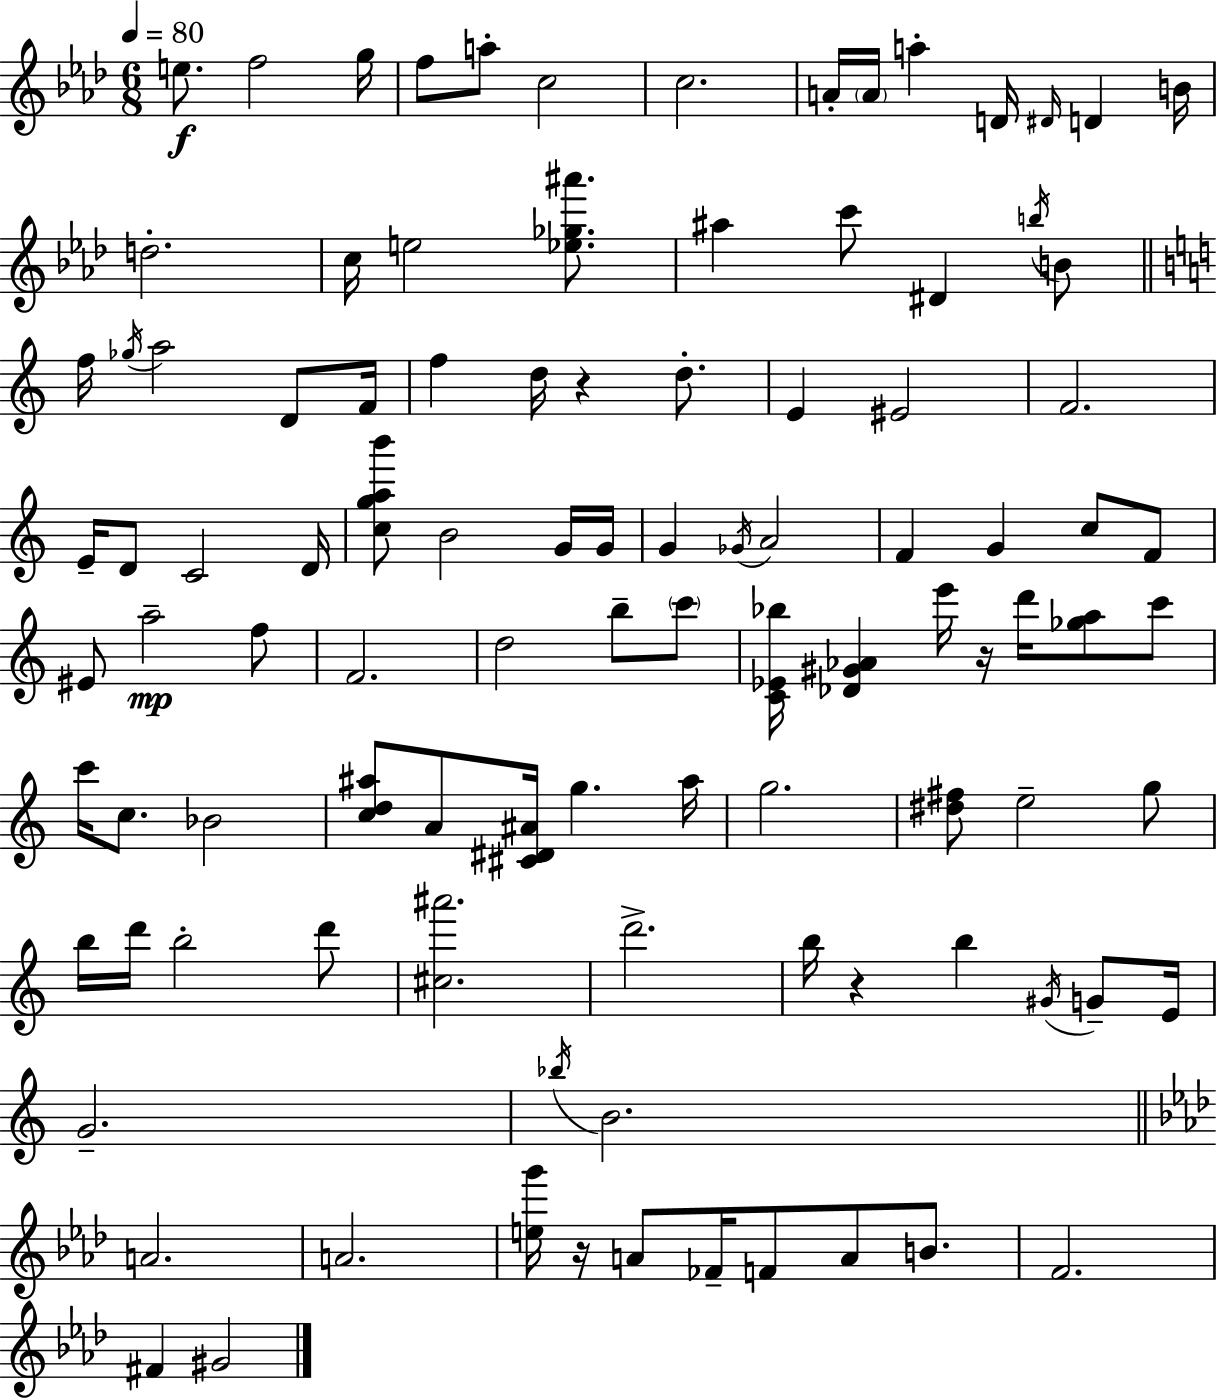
E5/e. F5/h G5/s F5/e A5/e C5/h C5/h. A4/s A4/s A5/q D4/s {D#4/s} D4/q B4/s D5/h. C5/s E5/h [Eb5,Gb5,A#6]/e. A#5/q C6/e D#4/q {B5/s} B4/e F5/s {Gb5/s} A5/h D4/e F4/s F5/q D5/s R/q D5/e. E4/q E#4/h F4/h. E4/s D4/e C4/h D4/s [C5,G5,A5,B6]/e B4/h G4/s G4/s G4/q {Gb4/s} A4/h F4/q G4/q C5/e F4/e E#4/e A5/h F5/e F4/h. D5/h B5/e C6/e [C4,Eb4,Bb5]/s [Db4,G#4,Ab4]/q E6/s R/s D6/s [Gb5,A5]/e C6/e C6/s C5/e. Bb4/h [C5,D5,A#5]/e A4/e [C#4,D#4,A#4]/s G5/q. A#5/s G5/h. [D#5,F#5]/e E5/h G5/e B5/s D6/s B5/h D6/e [C#5,A#6]/h. D6/h. B5/s R/q B5/q {G#4/s} G4/e E4/s G4/h. {Bb5/s} B4/h. A4/h. A4/h. [E5,G6]/s R/s A4/e Fb4/s F4/e A4/e B4/e. F4/h. F#4/q G#4/h